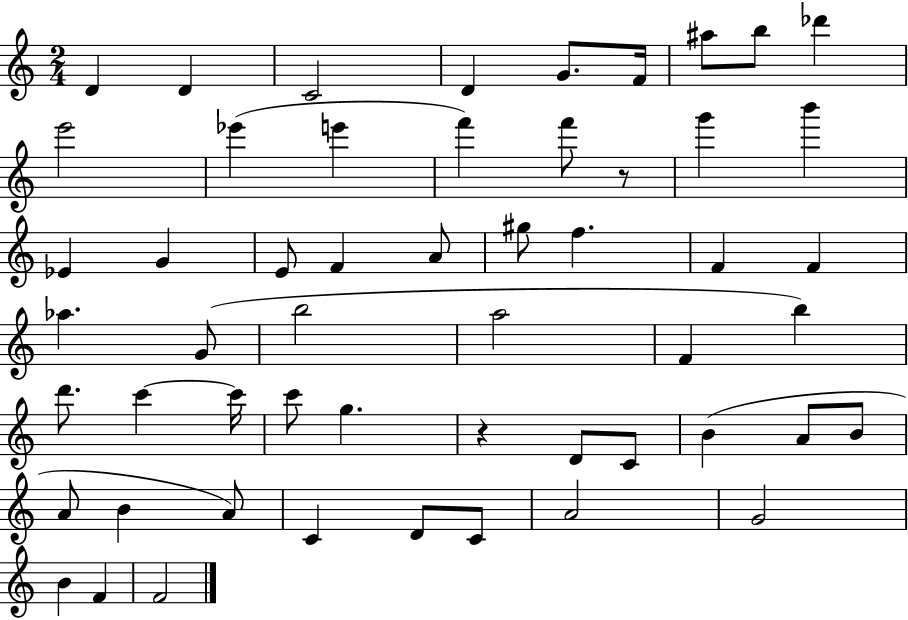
X:1
T:
M:2/4
L:1/8
K:C
D2 D2 | C4 | D2 G3/2 F/2 | ^a b _d'2 |
e'4 | (_e'2 =e'2 | f'2) f' z | g'2 b'2 |
_E2 G2 | E F2 A | ^g f3 | F2 F2 |
_a3 (G | b4 | a4 | F2 b2) |
d'3/2 c'2- c'/2 | c' g3 | z2 D C | (B2 A B |
A B2 A) | C2 D C | A4 | G4 |
B2 F2 | F4 |]